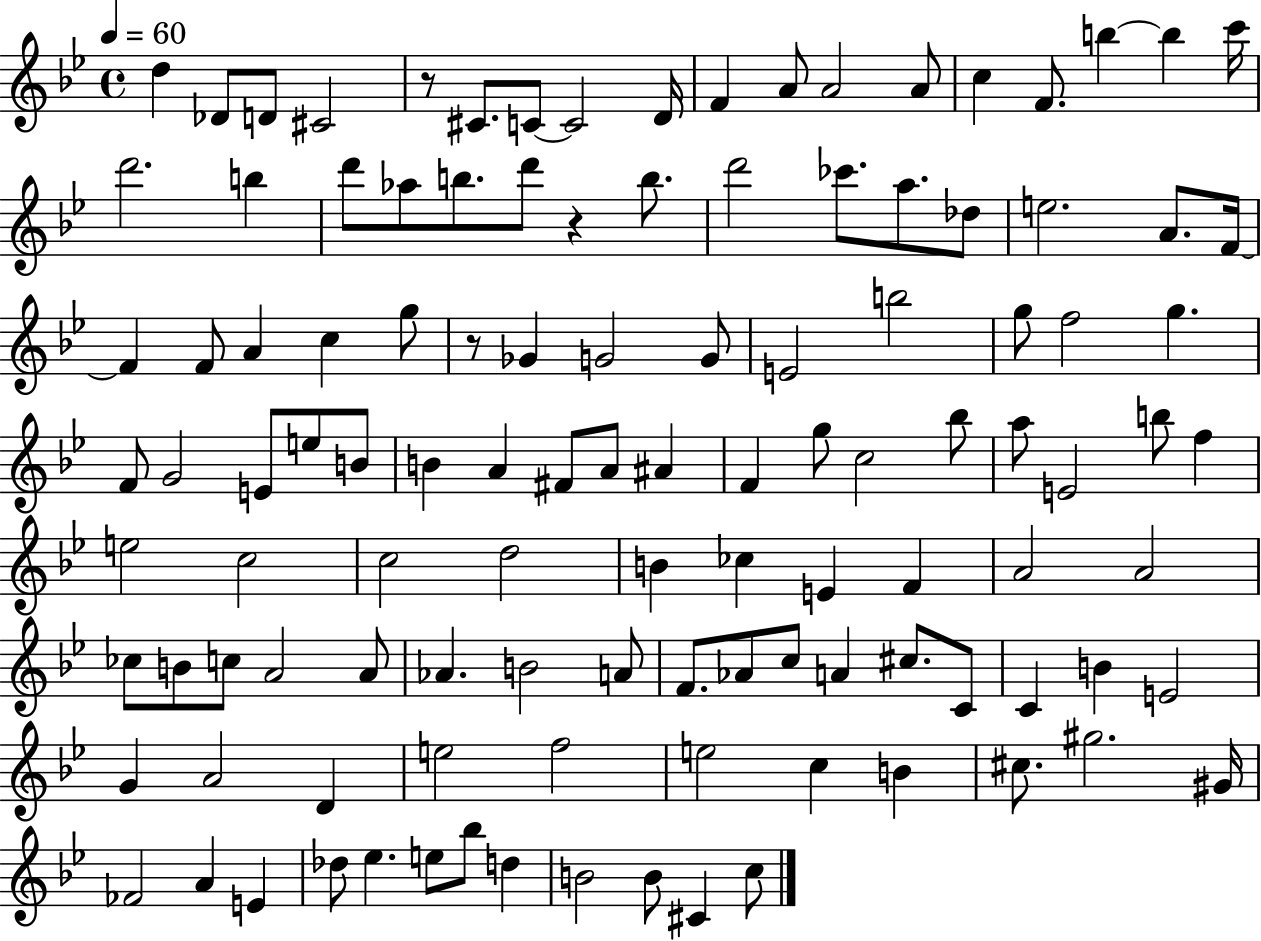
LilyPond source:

{
  \clef treble
  \time 4/4
  \defaultTimeSignature
  \key bes \major
  \tempo 4 = 60
  d''4 des'8 d'8 cis'2 | r8 cis'8. c'8~ c'2 d'16 | f'4 a'8 a'2 a'8 | c''4 f'8. b''4~ b''4 c'''16 | \break d'''2. b''4 | d'''8 aes''8 b''8. d'''8 r4 b''8. | d'''2 ces'''8. a''8. des''8 | e''2. a'8. f'16~ | \break f'4 f'8 a'4 c''4 g''8 | r8 ges'4 g'2 g'8 | e'2 b''2 | g''8 f''2 g''4. | \break f'8 g'2 e'8 e''8 b'8 | b'4 a'4 fis'8 a'8 ais'4 | f'4 g''8 c''2 bes''8 | a''8 e'2 b''8 f''4 | \break e''2 c''2 | c''2 d''2 | b'4 ces''4 e'4 f'4 | a'2 a'2 | \break ces''8 b'8 c''8 a'2 a'8 | aes'4. b'2 a'8 | f'8. aes'8 c''8 a'4 cis''8. c'8 | c'4 b'4 e'2 | \break g'4 a'2 d'4 | e''2 f''2 | e''2 c''4 b'4 | cis''8. gis''2. gis'16 | \break fes'2 a'4 e'4 | des''8 ees''4. e''8 bes''8 d''4 | b'2 b'8 cis'4 c''8 | \bar "|."
}